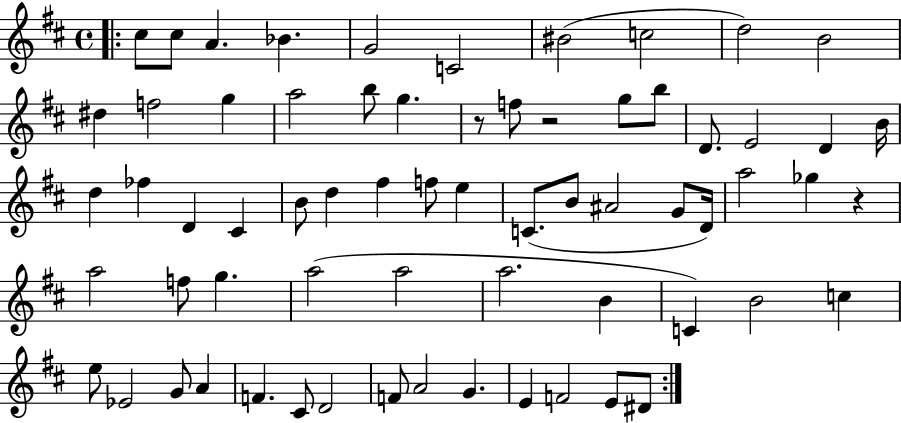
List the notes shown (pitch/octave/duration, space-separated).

C#5/e C#5/e A4/q. Bb4/q. G4/h C4/h B#4/h C5/h D5/h B4/h D#5/q F5/h G5/q A5/h B5/e G5/q. R/e F5/e R/h G5/e B5/e D4/e. E4/h D4/q B4/s D5/q Fb5/q D4/q C#4/q B4/e D5/q F#5/q F5/e E5/q C4/e. B4/e A#4/h G4/e D4/s A5/h Gb5/q R/q A5/h F5/e G5/q. A5/h A5/h A5/h. B4/q C4/q B4/h C5/q E5/e Eb4/h G4/e A4/q F4/q. C#4/e D4/h F4/e A4/h G4/q. E4/q F4/h E4/e D#4/e